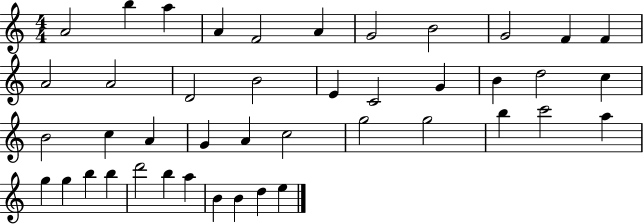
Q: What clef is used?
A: treble